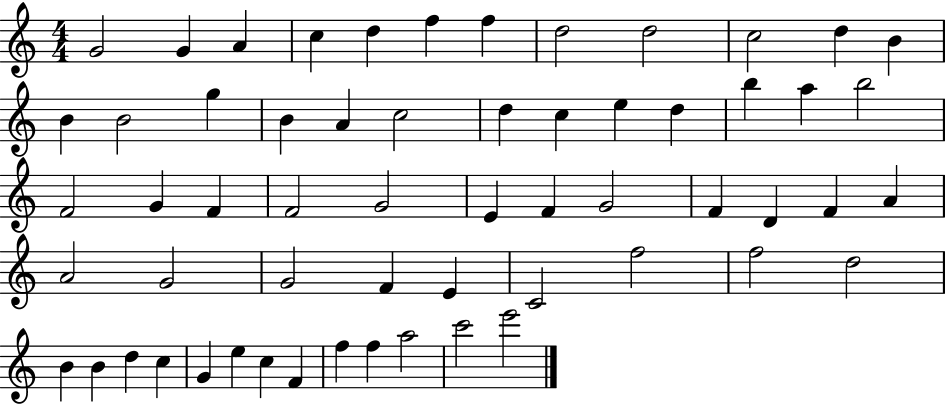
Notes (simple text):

G4/h G4/q A4/q C5/q D5/q F5/q F5/q D5/h D5/h C5/h D5/q B4/q B4/q B4/h G5/q B4/q A4/q C5/h D5/q C5/q E5/q D5/q B5/q A5/q B5/h F4/h G4/q F4/q F4/h G4/h E4/q F4/q G4/h F4/q D4/q F4/q A4/q A4/h G4/h G4/h F4/q E4/q C4/h F5/h F5/h D5/h B4/q B4/q D5/q C5/q G4/q E5/q C5/q F4/q F5/q F5/q A5/h C6/h E6/h